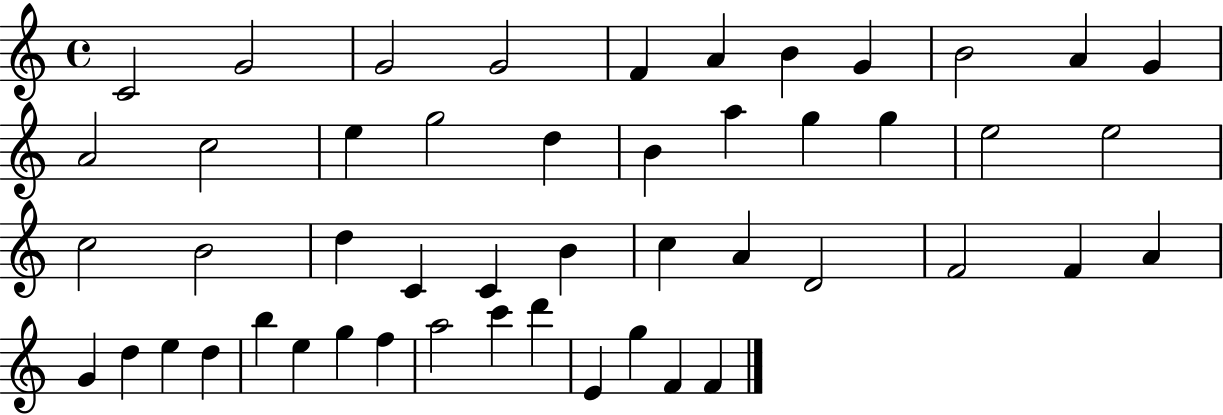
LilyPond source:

{
  \clef treble
  \time 4/4
  \defaultTimeSignature
  \key c \major
  c'2 g'2 | g'2 g'2 | f'4 a'4 b'4 g'4 | b'2 a'4 g'4 | \break a'2 c''2 | e''4 g''2 d''4 | b'4 a''4 g''4 g''4 | e''2 e''2 | \break c''2 b'2 | d''4 c'4 c'4 b'4 | c''4 a'4 d'2 | f'2 f'4 a'4 | \break g'4 d''4 e''4 d''4 | b''4 e''4 g''4 f''4 | a''2 c'''4 d'''4 | e'4 g''4 f'4 f'4 | \break \bar "|."
}